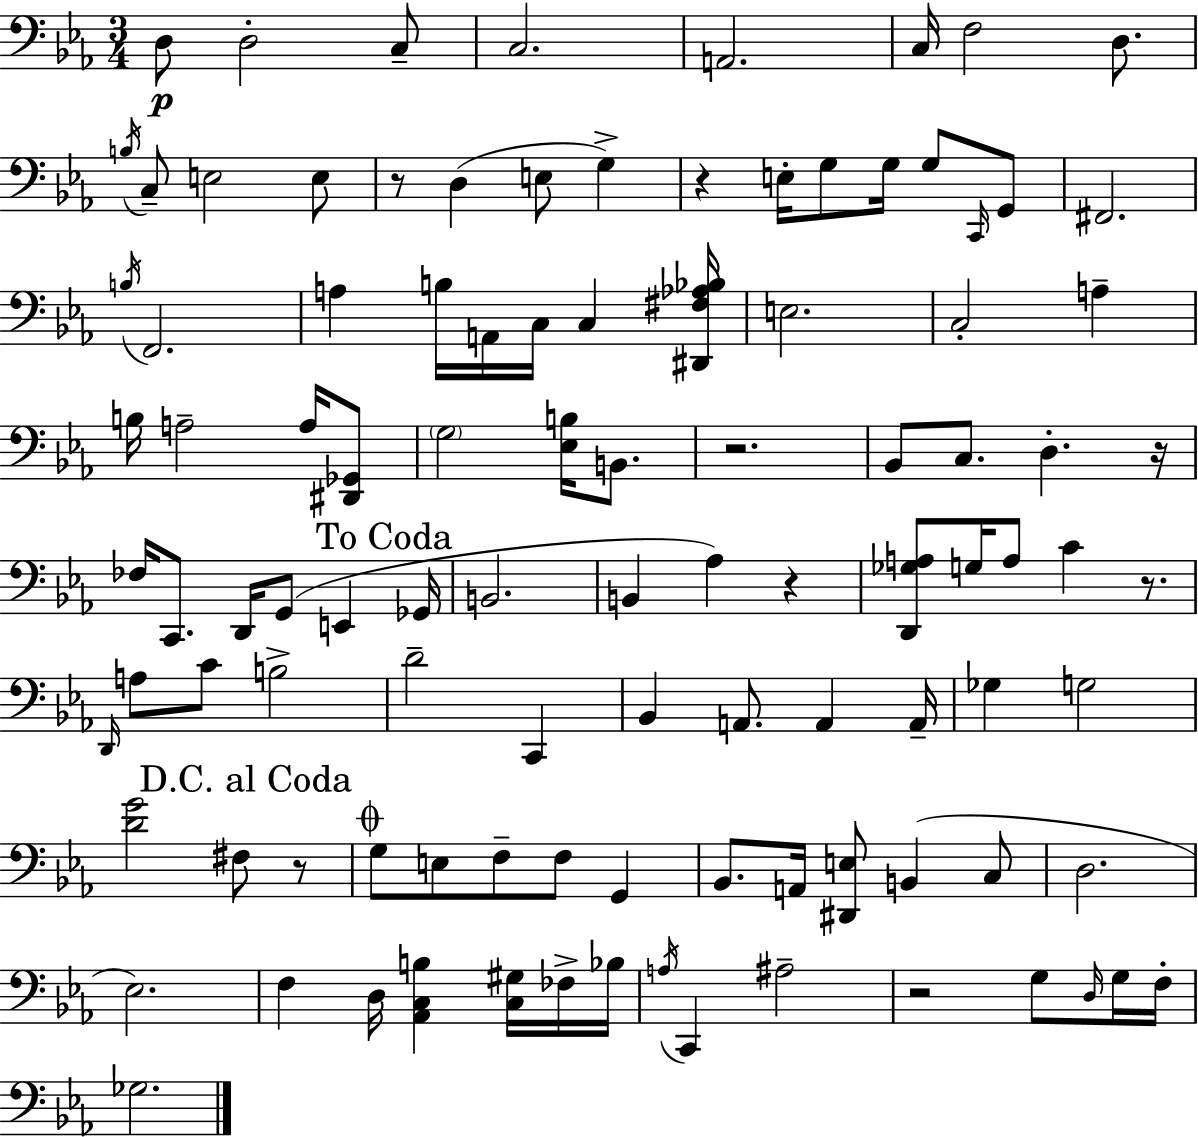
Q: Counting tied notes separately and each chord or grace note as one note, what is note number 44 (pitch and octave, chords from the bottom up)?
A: Fb3